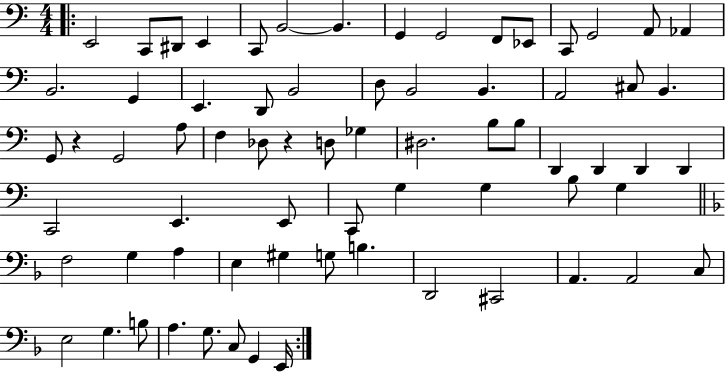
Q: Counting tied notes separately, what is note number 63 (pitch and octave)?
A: B3